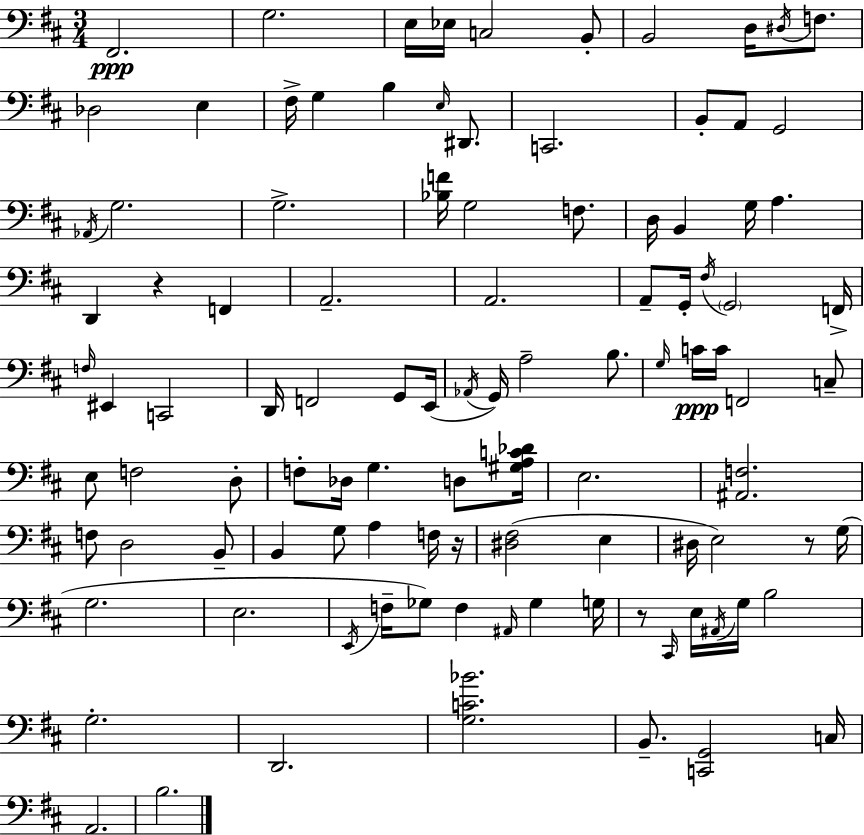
{
  \clef bass
  \numericTimeSignature
  \time 3/4
  \key d \major
  fis,2.\ppp | g2. | e16 ees16 c2 b,8-. | b,2 d16 \acciaccatura { dis16 } f8. | \break des2 e4 | fis16-> g4 b4 \grace { e16 } dis,8. | c,2. | b,8-. a,8 g,2 | \break \acciaccatura { aes,16 } g2. | g2.-> | <bes f'>16 g2 f8. | d16 b,4 g16 a4. | \break d,4 r4 f,4 | a,2.-- | a,2. | a,8-- g,16-. \acciaccatura { fis16 } \parenthesize g,2 f,16-> | \break \grace { f16 } eis,4 c,2 | d,16 f,2 g,8 e,16( | \acciaccatura { aes,16 } g,16) a2-- b8. | \grace { g16 }\ppp c'16 c'16 f,2 c8-- | \break e8 f2 d8-. | f8-. des16 g4. d8 <gis a c' des'>16 | e2. | <ais, f>2. | \break f8 d2 b,8-- | b,4 g8 a4 f16 r16 | <dis fis>2( e4 | dis16 e2) r8 g16( | \break g2. | e2. | \acciaccatura { e,16 } f16-- ges8) f4 \grace { ais,16 } ges4 g16 | r8 \grace { cis,16 } e16 \acciaccatura { ais,16 } g16 b2 | \break g2.-. | d,2. | <g c' bes'>2. | b,8.-- <c, g,>2 c16 | \break a,2. | b2. | \bar "|."
}